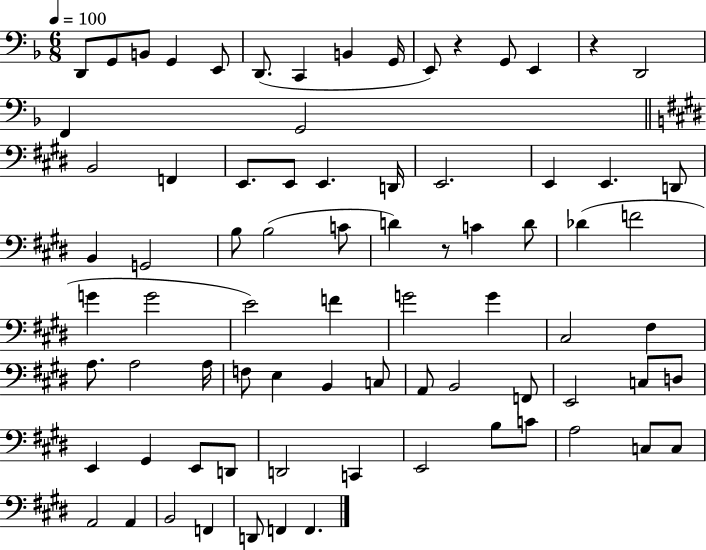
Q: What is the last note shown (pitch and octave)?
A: F2